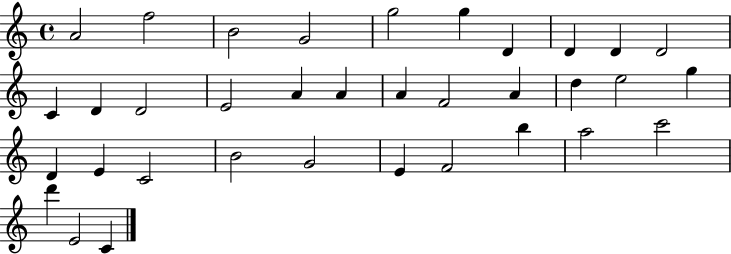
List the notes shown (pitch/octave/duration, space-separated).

A4/h F5/h B4/h G4/h G5/h G5/q D4/q D4/q D4/q D4/h C4/q D4/q D4/h E4/h A4/q A4/q A4/q F4/h A4/q D5/q E5/h G5/q D4/q E4/q C4/h B4/h G4/h E4/q F4/h B5/q A5/h C6/h D6/q E4/h C4/q